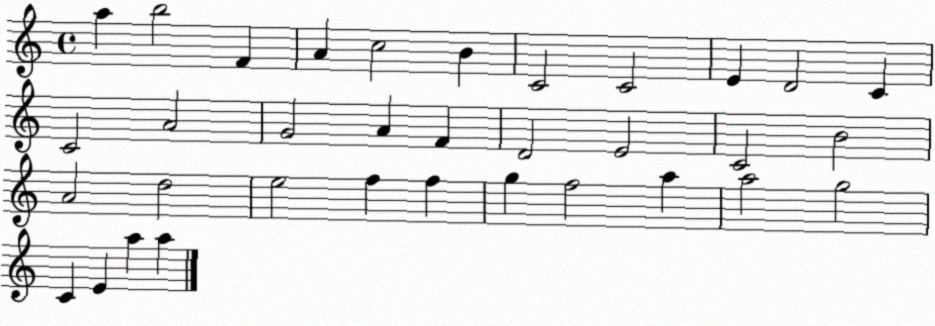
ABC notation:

X:1
T:
M:C
L:1/8
K:C
a2 b4 F2 | A2 c4 B2 | C4 C4 | E2 D4 C2 |
C4 A4 | G4 A2 F2 | D4 E4 | C4 B4 |
A4 d4 | e4 f2 f2 | g2 f4 a2 | a4 g4 |
C2 E2 a2 a2 |]